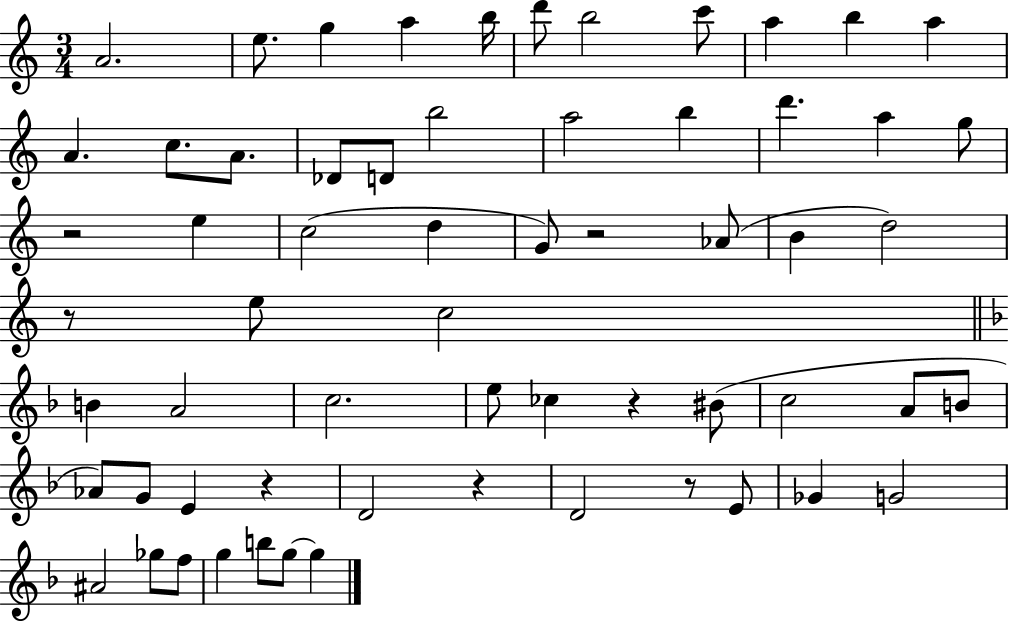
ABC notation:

X:1
T:
M:3/4
L:1/8
K:C
A6 | e3/2 g2 a2 b/2 | d' b4 c' | a2 b2 a2 |
A3 c3/2 A3/2 | _D =D b4 | a4 b2 | d'3 a2 g |
z4 e2 | (c4 d2 | G) z4 (_A | B2 d4) |
z e c4 ||
K:F
=B2 A4 | c6 | e _c2 z2 (^B | c4 A =B |
_A) G E2 z2 | D4 z2 | D4 z E | _G2 =G4 |
^A4 _g f | g2 =b g- g2 |]